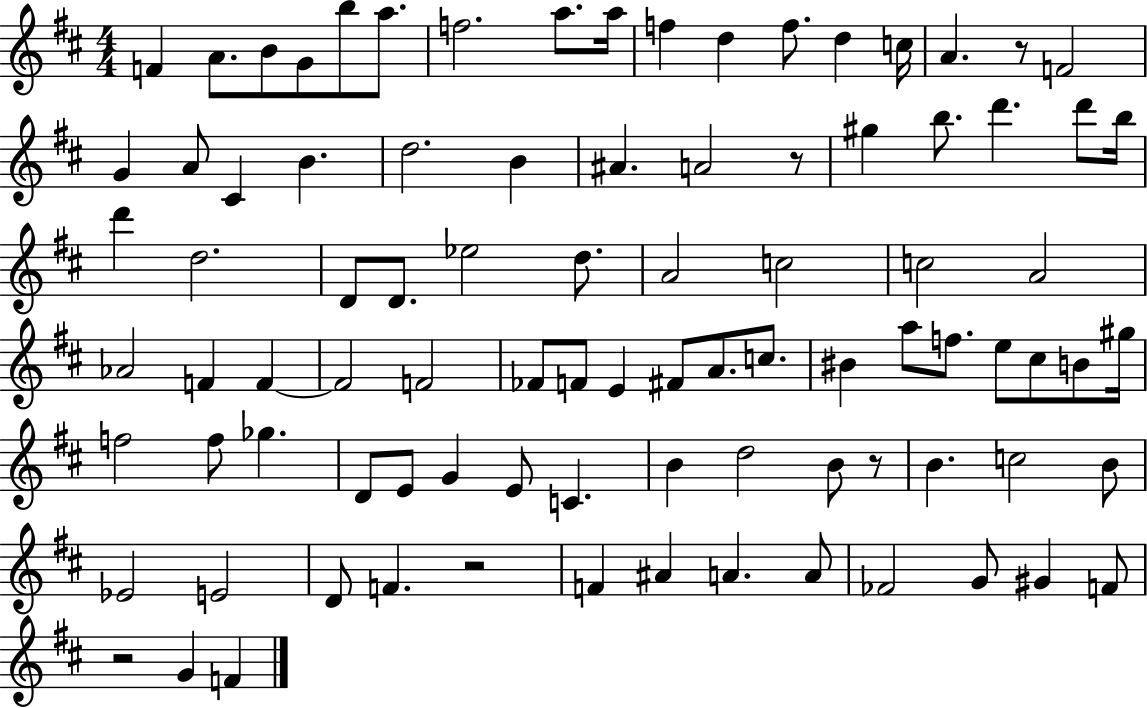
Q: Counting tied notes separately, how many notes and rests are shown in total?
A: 90